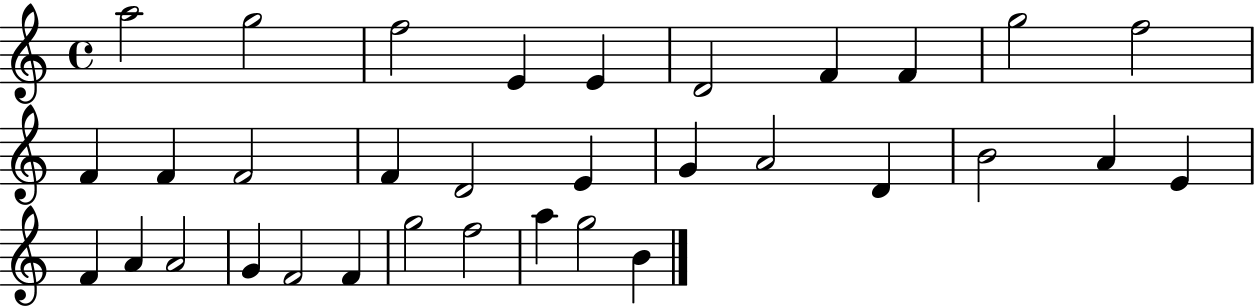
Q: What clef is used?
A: treble